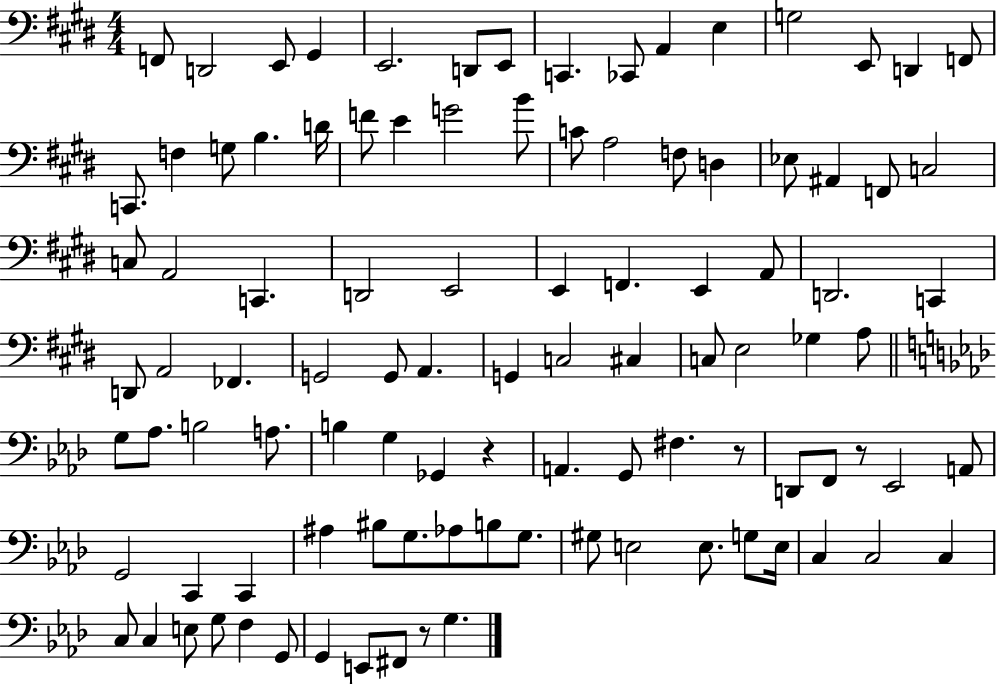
{
  \clef bass
  \numericTimeSignature
  \time 4/4
  \key e \major
  f,8 d,2 e,8 gis,4 | e,2. d,8 e,8 | c,4. ces,8 a,4 e4 | g2 e,8 d,4 f,8 | \break c,8. f4 g8 b4. d'16 | f'8 e'4 g'2 b'8 | c'8 a2 f8 d4 | ees8 ais,4 f,8 c2 | \break c8 a,2 c,4. | d,2 e,2 | e,4 f,4. e,4 a,8 | d,2. c,4 | \break d,8 a,2 fes,4. | g,2 g,8 a,4. | g,4 c2 cis4 | c8 e2 ges4 a8 | \break \bar "||" \break \key aes \major g8 aes8. b2 a8. | b4 g4 ges,4 r4 | a,4. g,8 fis4. r8 | d,8 f,8 r8 ees,2 a,8 | \break g,2 c,4 c,4 | ais4 bis8 g8. aes8 b8 g8. | gis8 e2 e8. g8 e16 | c4 c2 c4 | \break c8 c4 e8 g8 f4 g,8 | g,4 e,8 fis,8 r8 g4. | \bar "|."
}